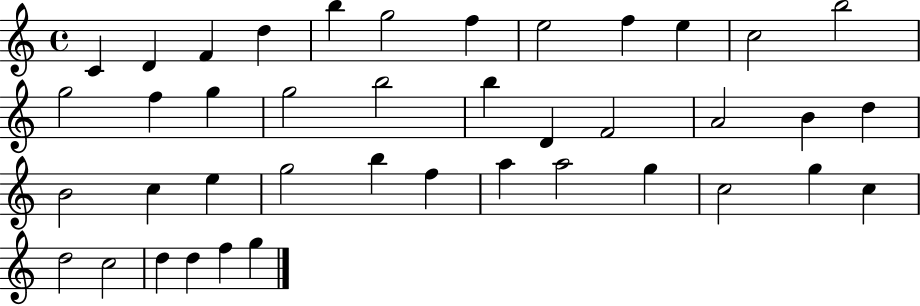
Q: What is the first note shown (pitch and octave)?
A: C4